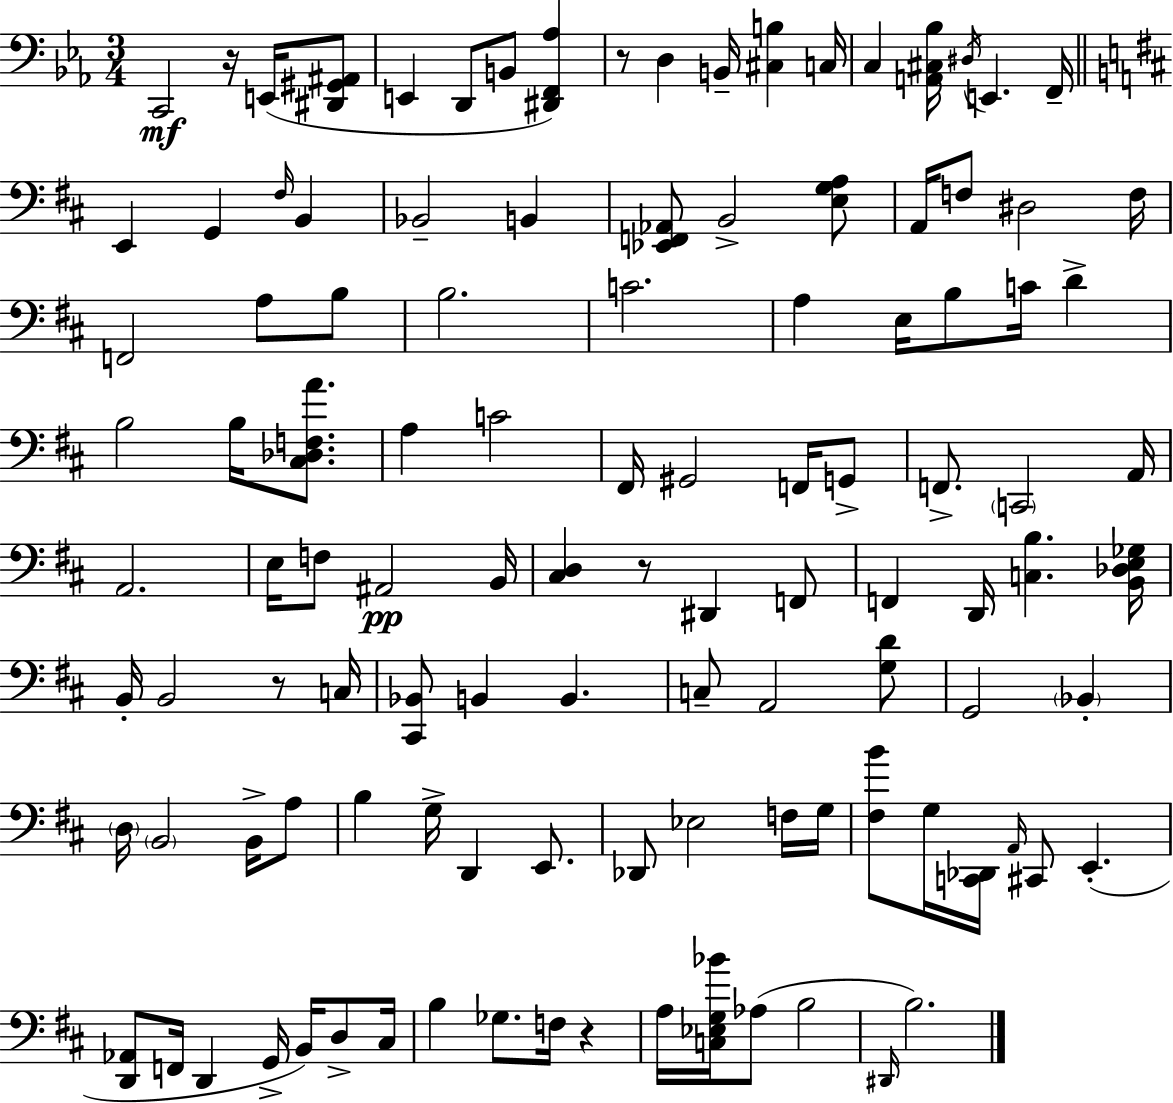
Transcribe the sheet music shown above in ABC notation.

X:1
T:
M:3/4
L:1/8
K:Eb clef=bass
!mf!C,,4 z/2 (=E,,/2 [^D,,^G,,^A,,] | =E,,2 D,, =B,, [^D,,F,,A,]2) | z D,2 !tenuto!=B,,/2 [^C,=B,]2 =C,/2 | C,2 [=A,,^C,B,]/2 {/^D,/2} =E,,3 !tenuto!F,,/2 ||
K:D clef=bass
E,,2 G,,2 {F,/2} B,,2 | !tenuto!_B,,4 =B,,2 | [_E,,=F,,_A,,] !accent!B,,4 [=E,G,=A,] | A,,/2 =F, ^D,4 =F,/2 |
=F,,4 A, B, | B,6 | =C6 | A,2 E,/2 B, =C/2 !accent!D2 |
B,4 B,/2 [C,_D,=F,A]3/2 | A,2 =C4 | F,,/2 ^G,,4 =F,,/2 !accent!=G,, | !accent!=F,,3/2 =C,,4 A,,/2 |
A,,6 | E,/2 =F, !pp!^A,,4 B,,/2 | [C,D,]2 z ^D,,2 =F,, | =F,,2 D,,/2 [=C,B,]3 [B,,_D,E,_G,]/2 |
.B,,/2 B,,4 z =C,/2 | [C,,_B,,] =B,,2 =B,,3 | !tenuto!=C, A,,4 [G,D] | G,,4 ._B,,2 |
D,/2 B,,4 !accent!B,,/2 A, | B,2 !accent!G,/2 D,,2 E,,3/2 | _D,, _E,4 =F,/2 G,/2 | [F,B] G,/2 [=C,,_D,,]/2 {A,,/2} ^C,, (.E,,3 |
[D,,_A,,] =F,,/2 D,,2 !accent!G,,/2 B,,/2) !accent!D, C,/2 | B,2 _G,3/2 =F,/2 z2 | A,/2 [=C,_E,G,_B]/2 (_A, =B,4 | {^D,,/2} B,6) |]